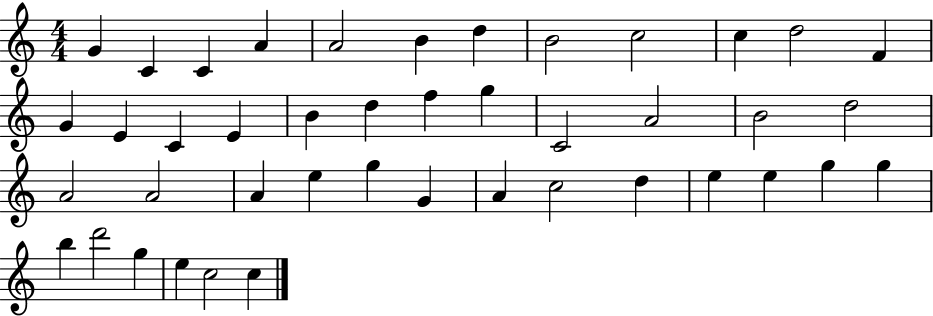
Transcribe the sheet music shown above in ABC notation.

X:1
T:
M:4/4
L:1/8
K:C
G2 C2 C2 A2 | A4 B2 d2 | B4 c4 | c2 d4 F2 |
G2 E2 C2 E2 | B2 d2 f2 g2 | C4 A4 | B4 d4 |
A4 A4 | A2 e2 g2 G2 | A2 c4 d2 | e2 e2 g2 g2 |
b2 d'4 g2 | e2 c4 c2 |]